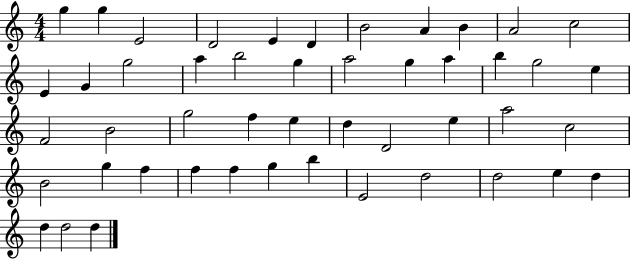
{
  \clef treble
  \numericTimeSignature
  \time 4/4
  \key c \major
  g''4 g''4 e'2 | d'2 e'4 d'4 | b'2 a'4 b'4 | a'2 c''2 | \break e'4 g'4 g''2 | a''4 b''2 g''4 | a''2 g''4 a''4 | b''4 g''2 e''4 | \break f'2 b'2 | g''2 f''4 e''4 | d''4 d'2 e''4 | a''2 c''2 | \break b'2 g''4 f''4 | f''4 f''4 g''4 b''4 | e'2 d''2 | d''2 e''4 d''4 | \break d''4 d''2 d''4 | \bar "|."
}